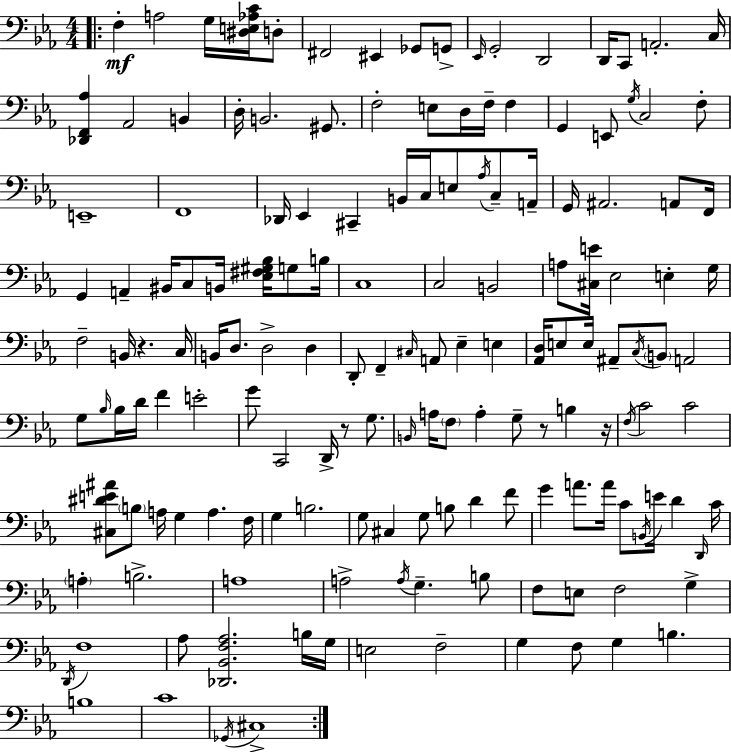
F3/q A3/h G3/s [D#3,E3,Ab3,C4]/s D3/e F#2/h E#2/q Gb2/e G2/e {Eb2/s} G2/h D2/h D2/s C2/e A2/h. C3/s [Db2,F2,Ab3]/q Ab2/h B2/q D3/s B2/h. G#2/e. F3/h E3/e D3/s F3/s F3/q G2/q E2/e {G3/s} C3/h F3/e E2/w F2/w Db2/s Eb2/q C#2/q B2/s C3/s E3/e {Ab3/s} C3/e A2/s G2/s A#2/h. A2/e F2/s G2/q A2/q B#2/s C3/e B2/s [Eb3,F#3,G#3,Bb3]/s G3/e B3/s C3/w C3/h B2/h A3/e [C#3,E4]/s Eb3/h E3/q G3/s F3/h B2/s R/q. C3/s B2/s D3/e. D3/h D3/q D2/e F2/q {C#3/s} A2/e Eb3/q E3/q [Ab2,D3]/s E3/e E3/s A#2/e {C3/s} B2/e A2/h G3/e {Bb3/s} Bb3/s D4/s F4/q E4/h G4/e C2/h D2/s R/e G3/e. {B2/s} A3/s F3/e A3/q G3/e R/e B3/q R/s {F3/s} C4/h C4/h [C#3,D#4,E4,A#4]/e B3/e A3/s G3/q A3/q. F3/s G3/q B3/h. G3/e C#3/q G3/e B3/e D4/q F4/e G4/q A4/e. A4/s C4/e {B2/s} E4/s D4/q {D2/s} C4/s A3/q B3/h. A3/w A3/h {A3/s} G3/q. B3/e F3/e E3/e F3/h G3/q {D2/s} F3/w Ab3/e [Db2,Bb2,F3,Ab3]/h. B3/s G3/s E3/h F3/h G3/q F3/e G3/q B3/q. B3/w C4/w {Gb2/s} C#3/w